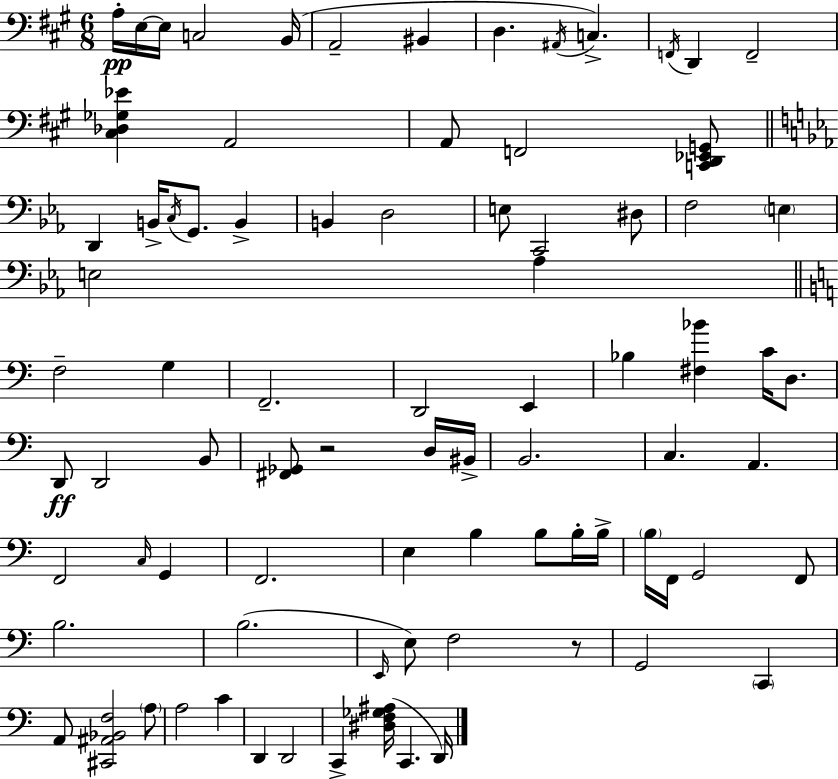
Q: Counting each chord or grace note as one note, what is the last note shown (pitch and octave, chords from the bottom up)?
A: D2